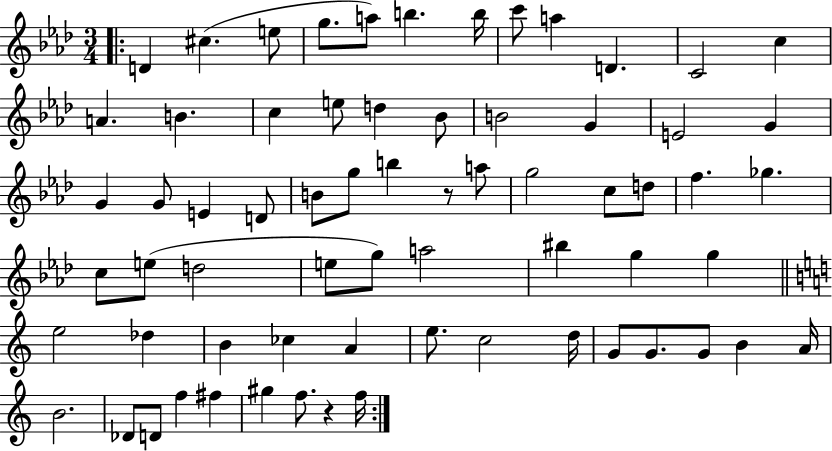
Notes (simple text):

D4/q C#5/q. E5/e G5/e. A5/e B5/q. B5/s C6/e A5/q D4/q. C4/h C5/q A4/q. B4/q. C5/q E5/e D5/q Bb4/e B4/h G4/q E4/h G4/q G4/q G4/e E4/q D4/e B4/e G5/e B5/q R/e A5/e G5/h C5/e D5/e F5/q. Gb5/q. C5/e E5/e D5/h E5/e G5/e A5/h B#5/q G5/q G5/q E5/h Db5/q B4/q Cb5/q A4/q E5/e. C5/h D5/s G4/e G4/e. G4/e B4/q A4/s B4/h. Db4/e D4/e F5/q F#5/q G#5/q F5/e. R/q F5/s